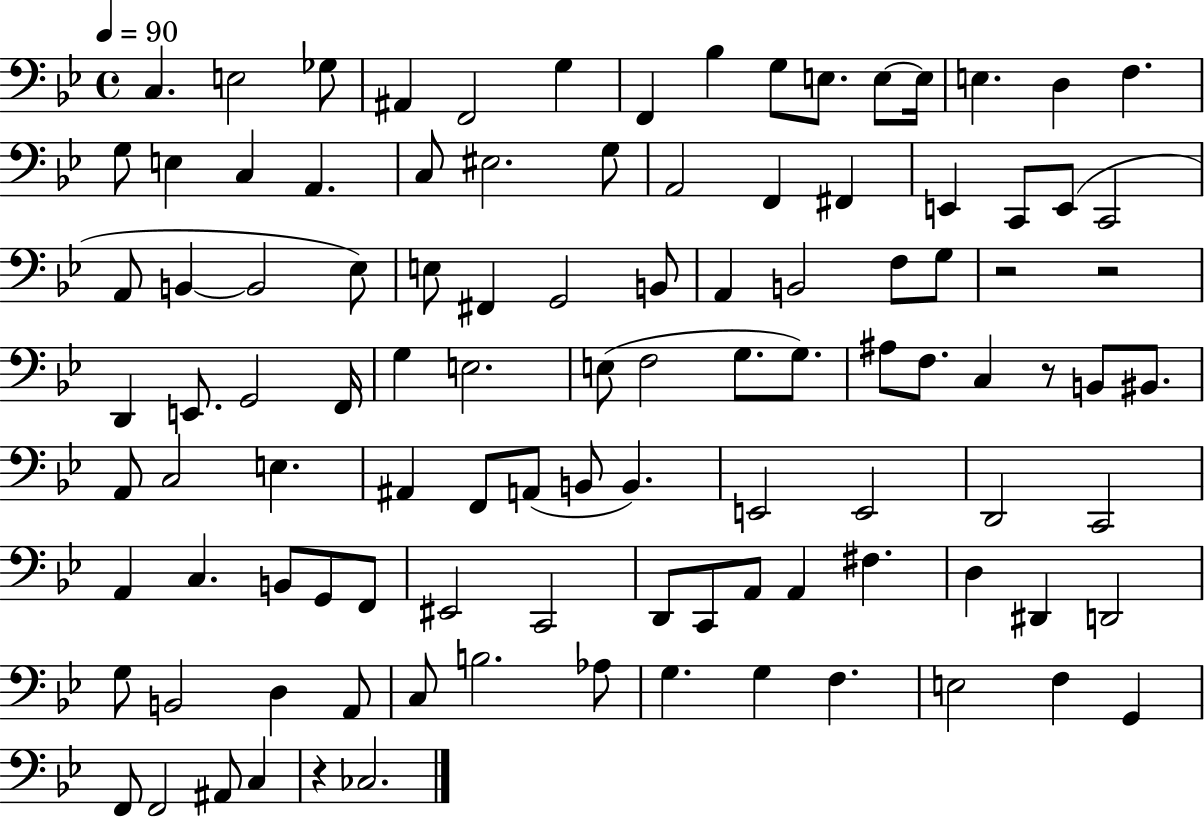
C3/q. E3/h Gb3/e A#2/q F2/h G3/q F2/q Bb3/q G3/e E3/e. E3/e E3/s E3/q. D3/q F3/q. G3/e E3/q C3/q A2/q. C3/e E#3/h. G3/e A2/h F2/q F#2/q E2/q C2/e E2/e C2/h A2/e B2/q B2/h Eb3/e E3/e F#2/q G2/h B2/e A2/q B2/h F3/e G3/e R/h R/h D2/q E2/e. G2/h F2/s G3/q E3/h. E3/e F3/h G3/e. G3/e. A#3/e F3/e. C3/q R/e B2/e B#2/e. A2/e C3/h E3/q. A#2/q F2/e A2/e B2/e B2/q. E2/h E2/h D2/h C2/h A2/q C3/q. B2/e G2/e F2/e E#2/h C2/h D2/e C2/e A2/e A2/q F#3/q. D3/q D#2/q D2/h G3/e B2/h D3/q A2/e C3/e B3/h. Ab3/e G3/q. G3/q F3/q. E3/h F3/q G2/q F2/e F2/h A#2/e C3/q R/q Cb3/h.